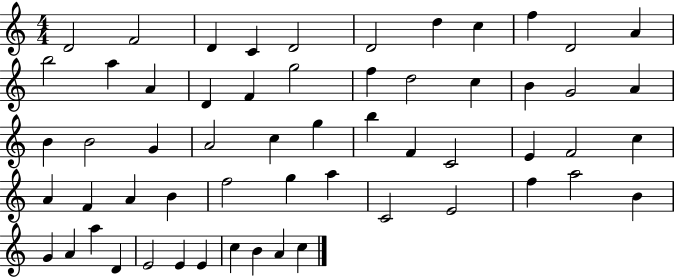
D4/h F4/h D4/q C4/q D4/h D4/h D5/q C5/q F5/q D4/h A4/q B5/h A5/q A4/q D4/q F4/q G5/h F5/q D5/h C5/q B4/q G4/h A4/q B4/q B4/h G4/q A4/h C5/q G5/q B5/q F4/q C4/h E4/q F4/h C5/q A4/q F4/q A4/q B4/q F5/h G5/q A5/q C4/h E4/h F5/q A5/h B4/q G4/q A4/q A5/q D4/q E4/h E4/q E4/q C5/q B4/q A4/q C5/q